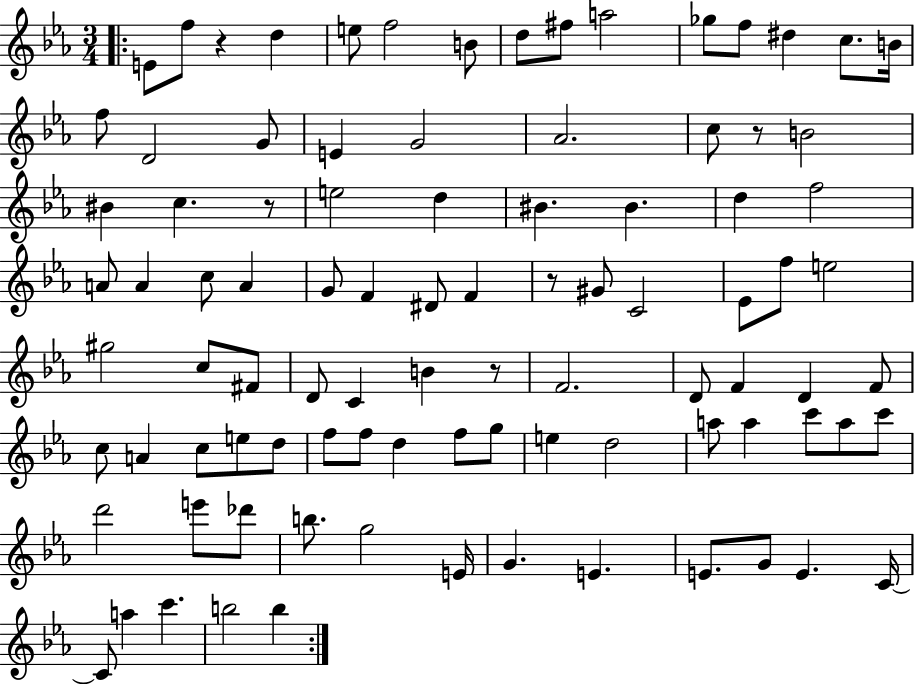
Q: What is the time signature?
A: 3/4